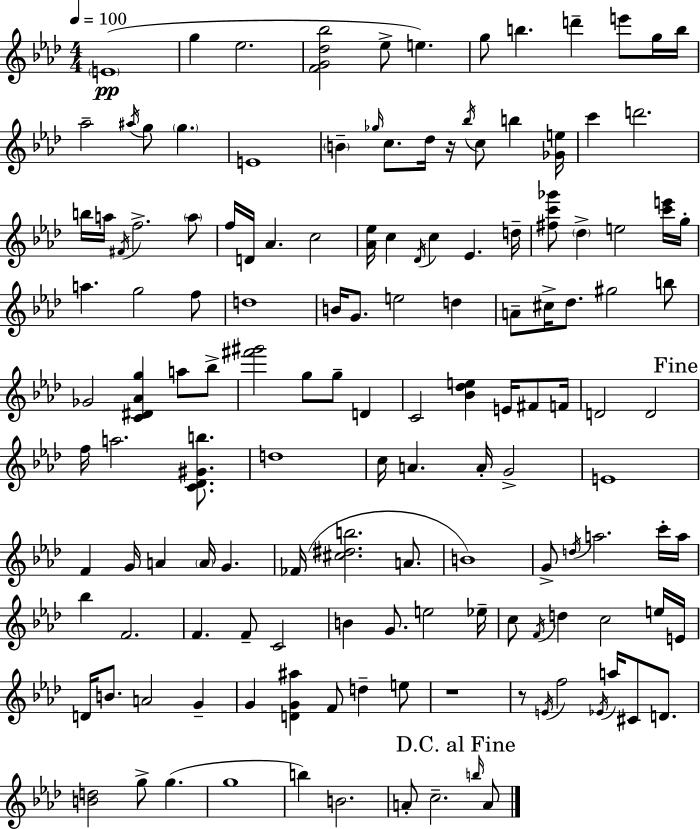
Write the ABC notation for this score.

X:1
T:
M:4/4
L:1/8
Q:1/4=100
K:Fm
(!pp!=E8 | g2 e6 | [FGdb]4 !accent!e =e3) | g =b3 !tenuto!=d'2 =e' g/2 =b/2 |
!tenuto!a4 {/^a/2} g g3 | =E8 | !tenuto!=B2 {_g/2} c3/2 d/2 z/2 {/_b/2} c =b2 [_G=e]/2 | c'2 =d'6 |
=b/2 =a/2 {/^F/2} !accent!=f6 =a | f/2 =D/2 A3 c4 | [Ae]/2 c2 {/D/2} c2 E3 !tenuto!=d/2 | [^fc'_g'] !accent!d2 =e4 [c'=e']/2 .=g/2 |
=a3 g4 f | =d8 | =B/2 G3/2 =e4 =d2 | !tenuto!=A !accent!^c/2 d3/2 ^g4 =b |
_G4 [C^DA=g]2 =a !accent!b | [^f'^g']4 =g !tenuto!=g =D2 | C4 [Bd=e]2 =E/2 ^F =F/2 | =D4 =D4 "^Fine"|
f/2 =a6 [CD^G=b]3/2 | =d8 | c/2 =A3 .=A/2 !accent!G4 | =E8 |
F2 G/2 =A2 =A/2 G3 | (_F/2 [^c^d=b]6 =A3/2 | =B8) | !accent!G {/=d/2} =a6 .c'/2 =a/2 |
b2 F6 | F3 !tenuto!F C4 | =B2 G3/2 =e4 !tenuto!_e/2 | c {/F/2} =d2 c4 =e/2 =E/2 |
=D/2 =B3/2 =A4 !tenuto!G2 | G2 [=DG^a]2 F !tenuto!=d2 =e | z8 | z {/=E/2} f4 {/_E/2} =a/2 ^C =D3/2 |
[=B=d]4 !accent!g (g3 | g8 | =b2) =B6 | .=A !tenuto!c6 {=b/2} =A "^D.C. al Fine"|]